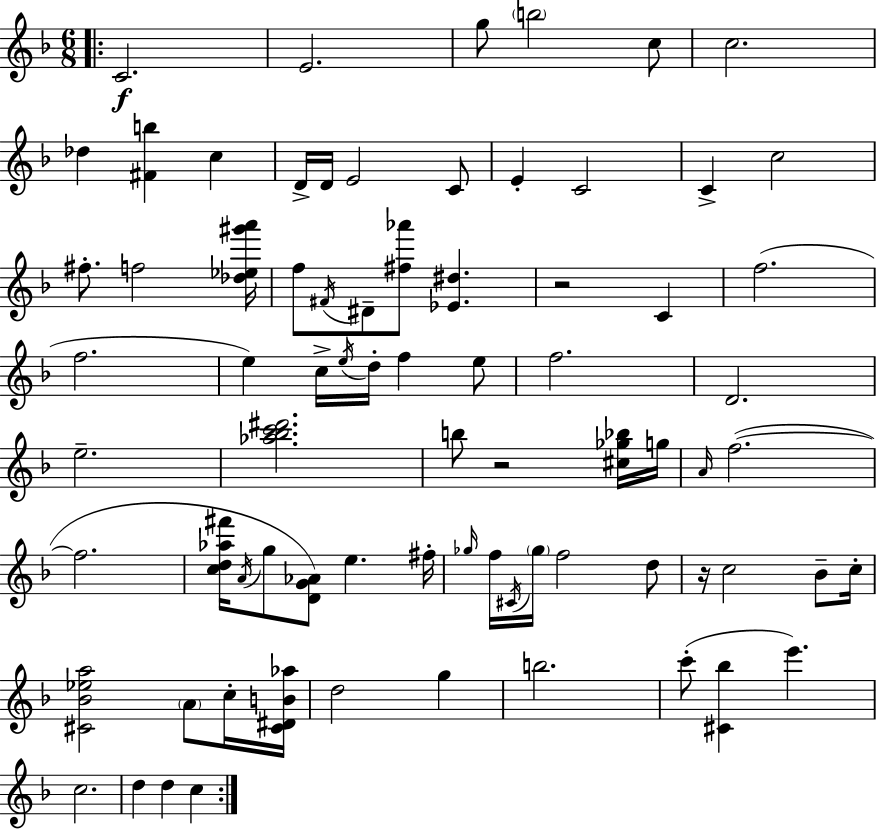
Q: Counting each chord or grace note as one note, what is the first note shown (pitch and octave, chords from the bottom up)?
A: C4